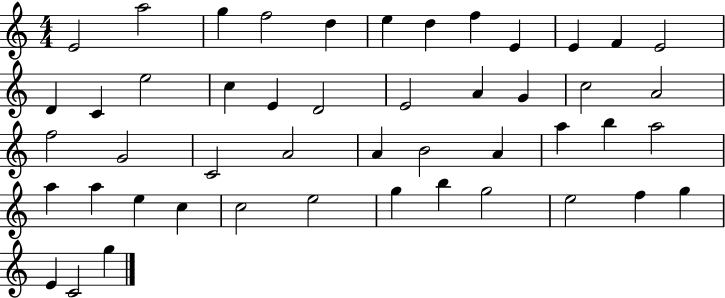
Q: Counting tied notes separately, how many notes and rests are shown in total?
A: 48